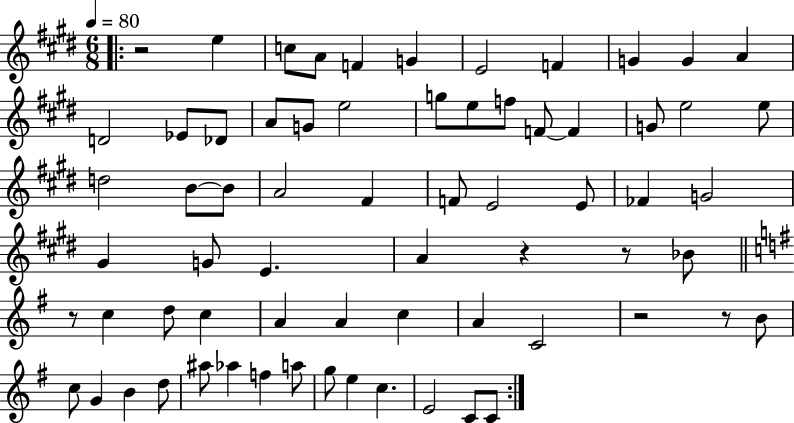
R/h E5/q C5/e A4/e F4/q G4/q E4/h F4/q G4/q G4/q A4/q D4/h Eb4/e Db4/e A4/e G4/e E5/h G5/e E5/e F5/e F4/e F4/q G4/e E5/h E5/e D5/h B4/e B4/e A4/h F#4/q F4/e E4/h E4/e Fb4/q G4/h G#4/q G4/e E4/q. A4/q R/q R/e Bb4/e R/e C5/q D5/e C5/q A4/q A4/q C5/q A4/q C4/h R/h R/e B4/e C5/e G4/q B4/q D5/e A#5/e Ab5/q F5/q A5/e G5/e E5/q C5/q. E4/h C4/e C4/e